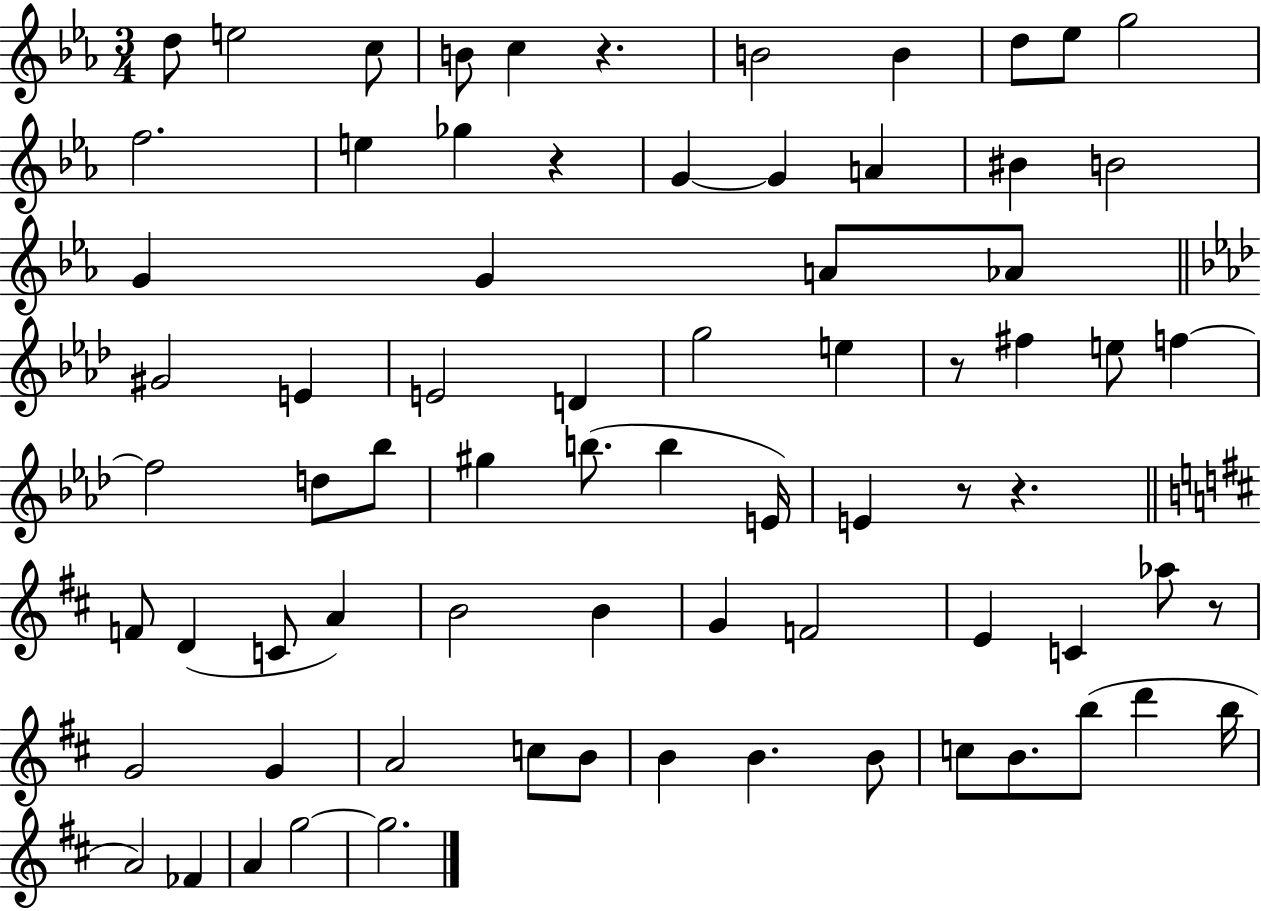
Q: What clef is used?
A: treble